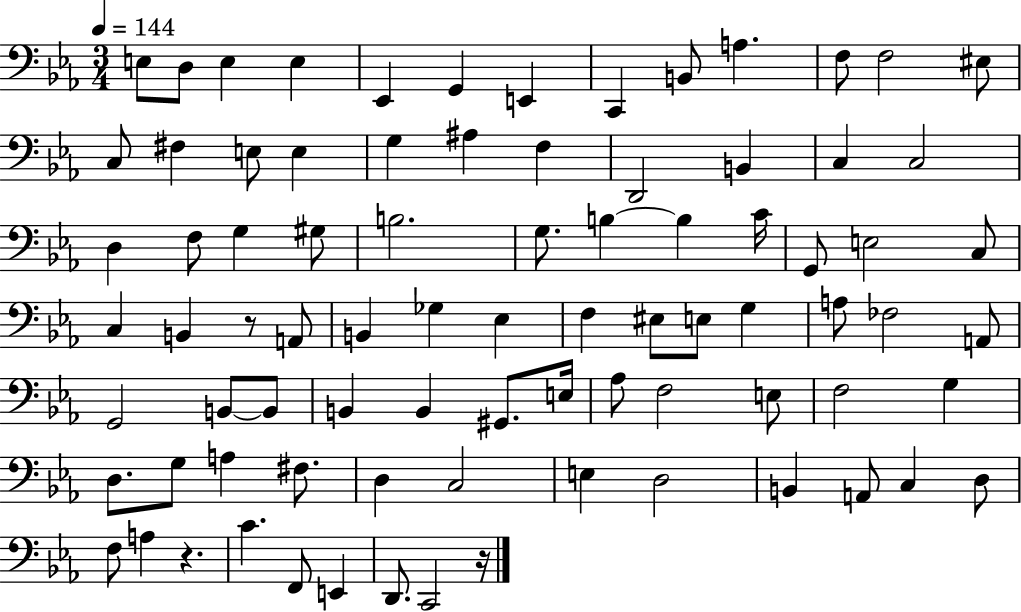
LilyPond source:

{
  \clef bass
  \numericTimeSignature
  \time 3/4
  \key ees \major
  \tempo 4 = 144
  e8 d8 e4 e4 | ees,4 g,4 e,4 | c,4 b,8 a4. | f8 f2 eis8 | \break c8 fis4 e8 e4 | g4 ais4 f4 | d,2 b,4 | c4 c2 | \break d4 f8 g4 gis8 | b2. | g8. b4~ b4 c'16 | g,8 e2 c8 | \break c4 b,4 r8 a,8 | b,4 ges4 ees4 | f4 eis8 e8 g4 | a8 fes2 a,8 | \break g,2 b,8~ b,8 | b,4 b,4 gis,8. e16 | aes8 f2 e8 | f2 g4 | \break d8. g8 a4 fis8. | d4 c2 | e4 d2 | b,4 a,8 c4 d8 | \break f8 a4 r4. | c'4. f,8 e,4 | d,8. c,2 r16 | \bar "|."
}